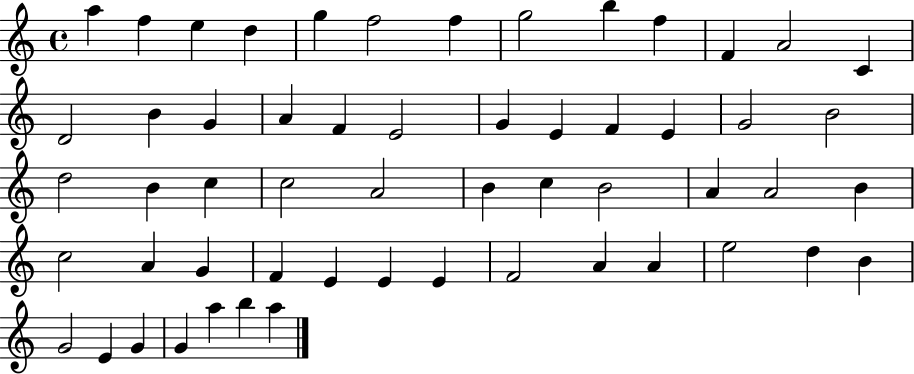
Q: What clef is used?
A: treble